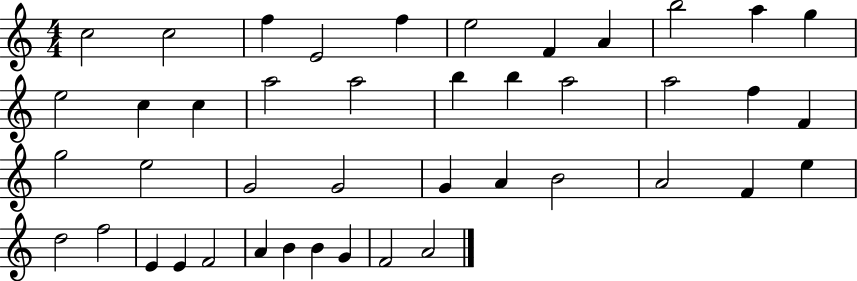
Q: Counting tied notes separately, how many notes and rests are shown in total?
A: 43